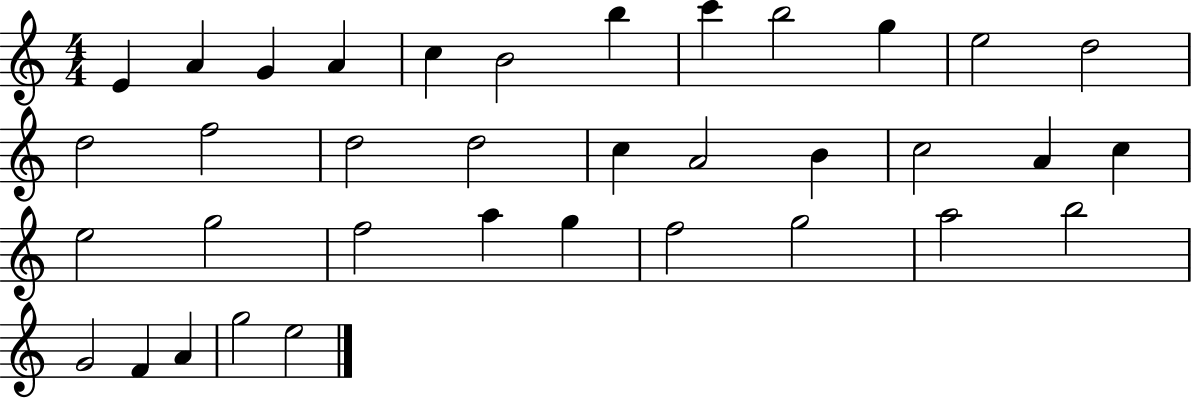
X:1
T:
M:4/4
L:1/8
K:C
E2 A2 G2 A2 | c2 B4 b2 | c'2 b4 g2 | e4 d4 |
d4 f4 | d4 d4 | c2 A4 B2 | c4 A2 c2 |
e4 g4 | f4 a2 g2 | f4 g4 | a4 b4 |
G4 F2 A2 | g4 e4 |]